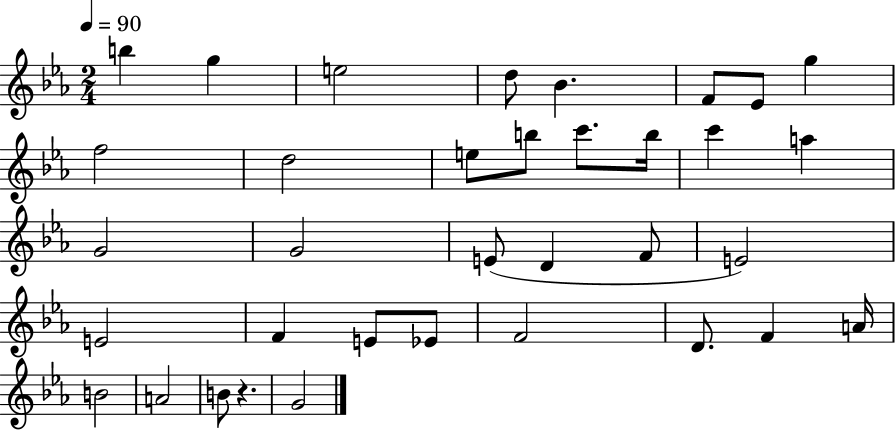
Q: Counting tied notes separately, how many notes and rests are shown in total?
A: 35